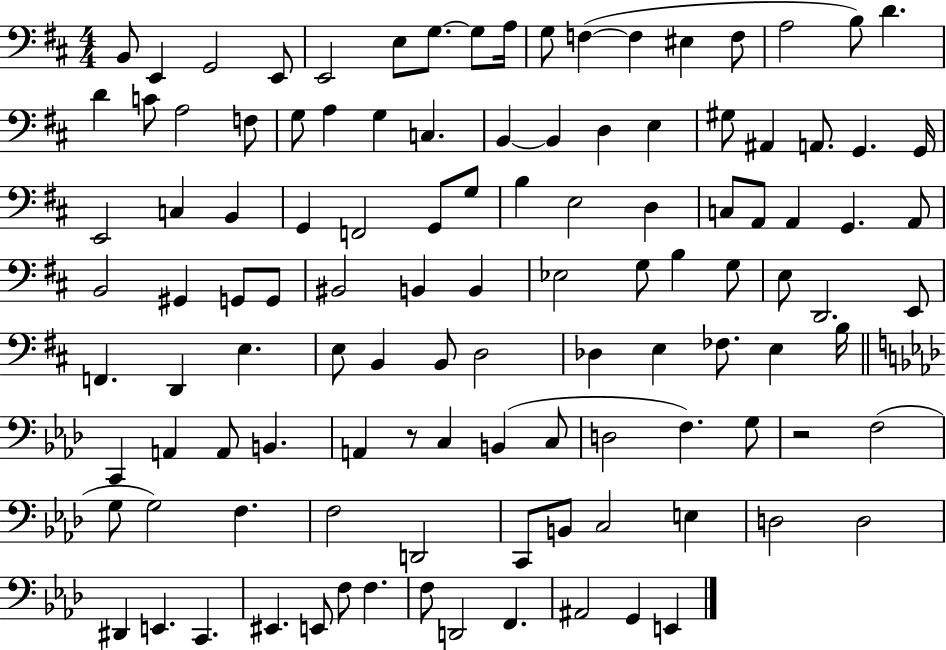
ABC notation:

X:1
T:
M:4/4
L:1/8
K:D clef=bass
B,, E,,2 G,,4 E,, | E,,4 E, G,3/2- G, A,/2 | G, (=F,2- =F,2 ^E,2 =F, | A,4 B,) D3 |
D2 =C A,4 =F, | G, A,2 G,2 =C,3 | B,,2- B,,2 D,2 E,2 | ^G, ^A,,2 =A,,3/2 =G,,3 =G,,/2 |
E,,4 =C,2 B,,2 | G,,2 =F,,4 G,, G, | B,2 E,4 D,2 | =C, A,, A,,2 G,,3 A,, |
B,,4 ^G,,2 =G,, =G,, | ^B,,4 =B,,2 =B,,2 | _E,4 G, B,2 G, | E, D,,6 E,, |
=F,,3 D,,2 E,3 | E, B,,2 B,, D,4 | _D,2 E,2 _F,3/2 E,2 B,/2 ||
K:Fm clef=bass
C,,2 =A,,2 =A,, =B,,3 | =A,,2 z C,2 (=B,,2 C, | =D,4 F,3) G, | z4 (F,4 |
G, G,4) F,3 | F,4 =D,,4 | C,, =B,, C,4 =E,2 | =D,4 =D,4 |
^D,,2 =E,,3 C,,3 | ^E,,3 =E,, F, F,3 | F, =D,,4 F,,3 | ^A,,4 G,,2 =E,,2 |]